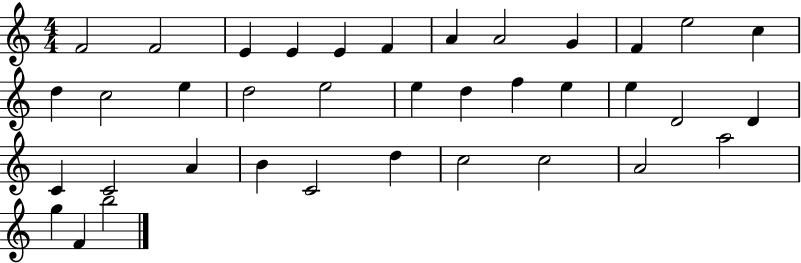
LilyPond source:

{
  \clef treble
  \numericTimeSignature
  \time 4/4
  \key c \major
  f'2 f'2 | e'4 e'4 e'4 f'4 | a'4 a'2 g'4 | f'4 e''2 c''4 | \break d''4 c''2 e''4 | d''2 e''2 | e''4 d''4 f''4 e''4 | e''4 d'2 d'4 | \break c'4 c'2 a'4 | b'4 c'2 d''4 | c''2 c''2 | a'2 a''2 | \break g''4 f'4 b''2 | \bar "|."
}